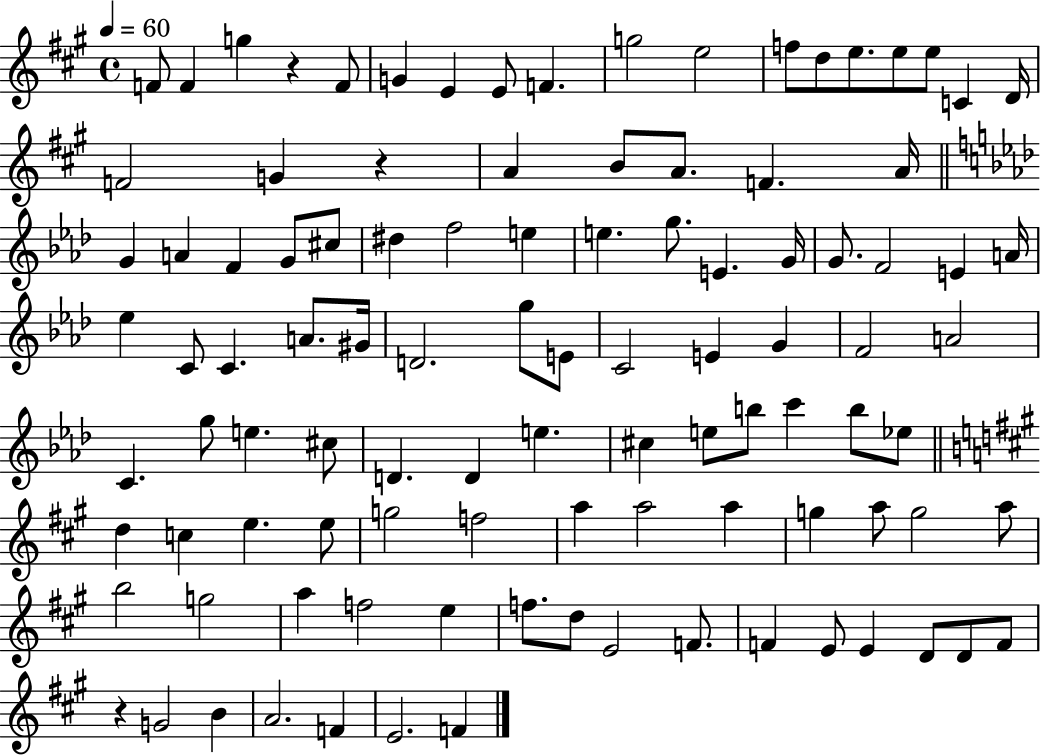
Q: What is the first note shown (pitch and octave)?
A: F4